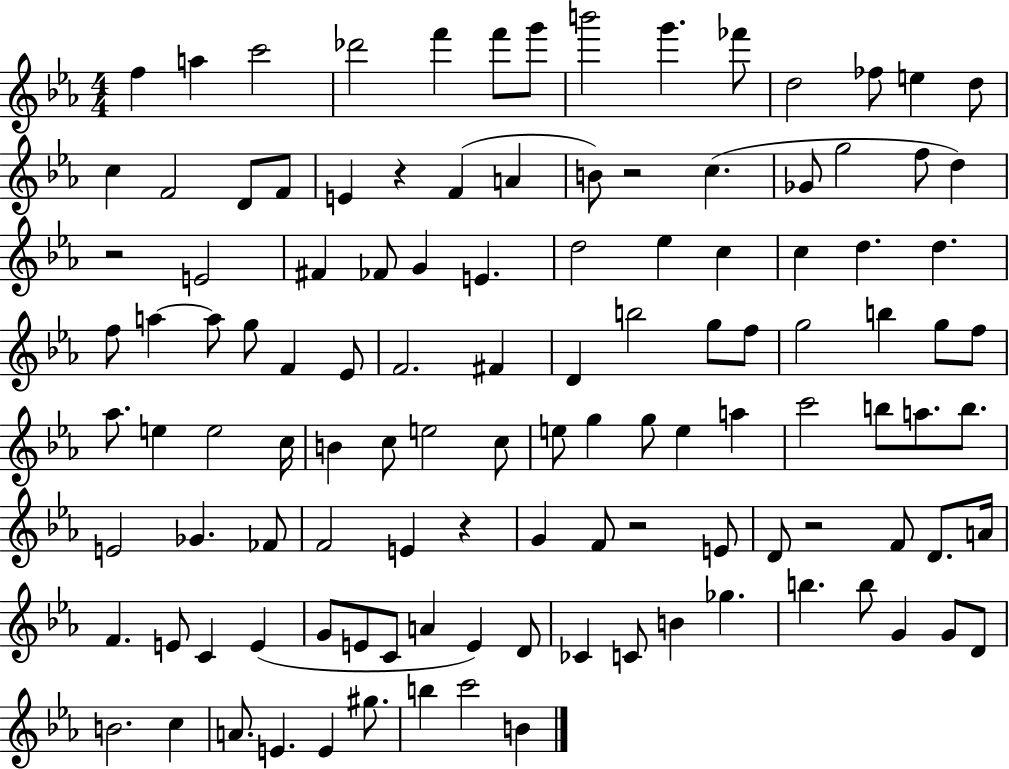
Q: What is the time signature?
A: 4/4